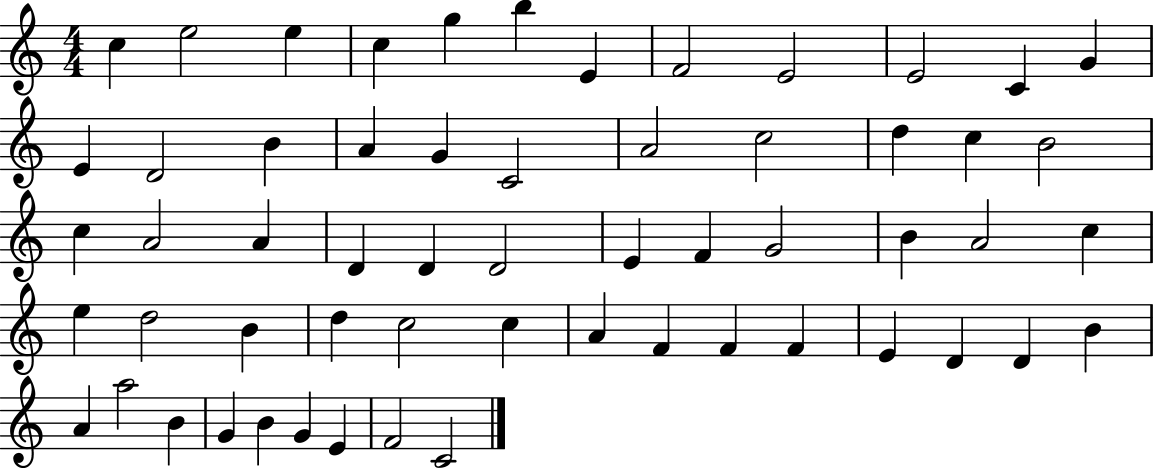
{
  \clef treble
  \numericTimeSignature
  \time 4/4
  \key c \major
  c''4 e''2 e''4 | c''4 g''4 b''4 e'4 | f'2 e'2 | e'2 c'4 g'4 | \break e'4 d'2 b'4 | a'4 g'4 c'2 | a'2 c''2 | d''4 c''4 b'2 | \break c''4 a'2 a'4 | d'4 d'4 d'2 | e'4 f'4 g'2 | b'4 a'2 c''4 | \break e''4 d''2 b'4 | d''4 c''2 c''4 | a'4 f'4 f'4 f'4 | e'4 d'4 d'4 b'4 | \break a'4 a''2 b'4 | g'4 b'4 g'4 e'4 | f'2 c'2 | \bar "|."
}